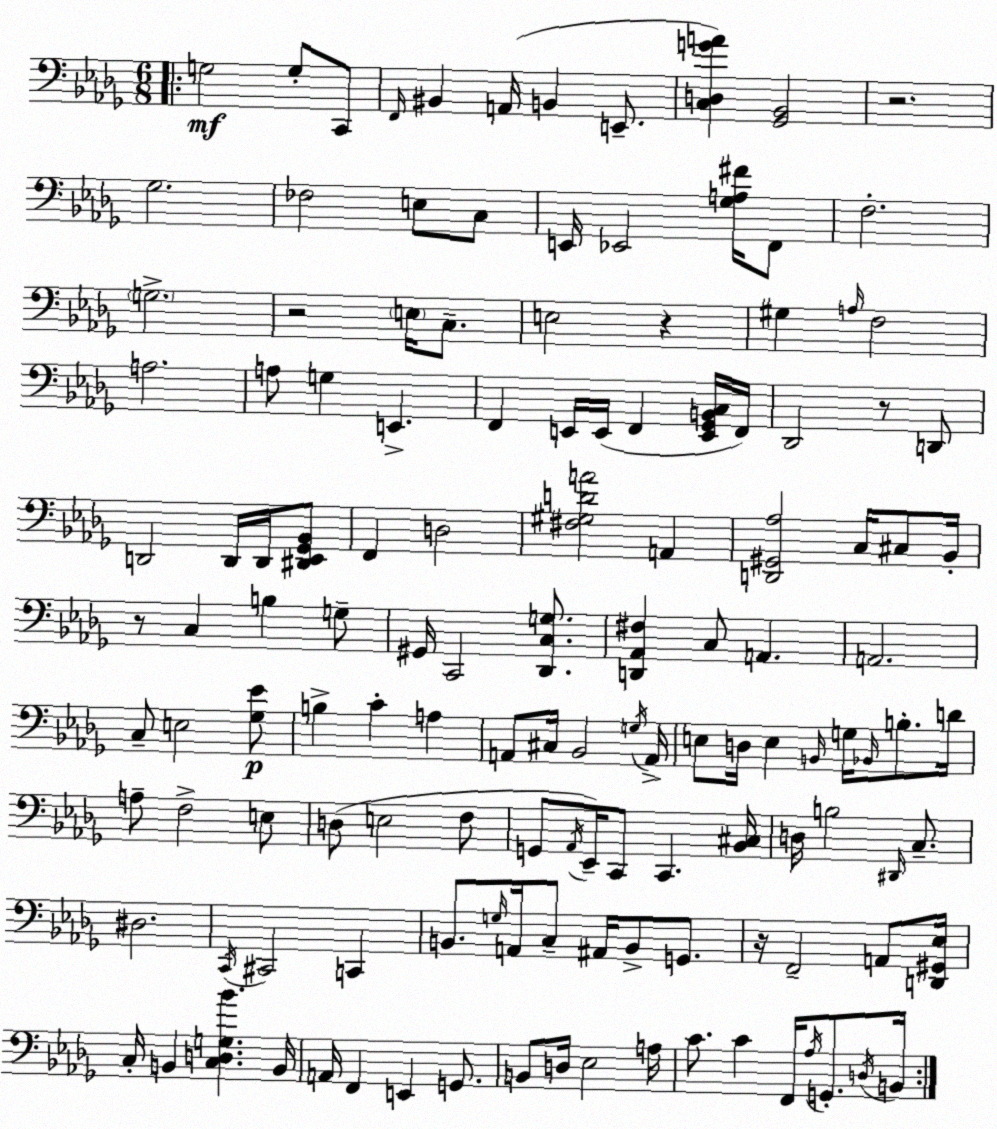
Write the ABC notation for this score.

X:1
T:
M:6/8
L:1/8
K:Bbm clef=bass
|: !mf!=G,4 .=G, C,, | {F,,/2} ^B,,2 (=A,,/2 =B,,2 !tenuto!=E,,3/2 | [C,=D,=G=A]2) [_G,,B,,]4 | z6 |
G,6 | _F,4 =E, C, | =E,,/2 _E,,4 [G,=A,^F]/2 =F,, | .F,6 |
!accent!=G,6 | z4 =E,/2 !tenuto!C,3/2 | =E,4 z2 | ^G,2 {=A,/2} F,4 |
=A,6 | =A, =G,2 !accent!=E,,3 | F,,2 =E,,/2 (=E,,/2 F,,2 [=E,,G,,=B,,C,]/2 F,,/2) | D,,4 z =D,, |
=D,,4 =D,,/2 =D,,/2 [^D,,E,,G,,B,,] | F,,2 =D,4 | [^F,^G,=D=A]4 =A,,2 | [=D,,^G,,A,]4 C,/2 ^C, .B,,/2 |
z C,2 =B,2 !tenuto!=G, | ^G,,/2 C,,4 [D,,C,=G,]3/2 | [=D,,A,,^F,]2 C, =A,,3 | =A,,6 |
!tenuto!C, =E,4 !p![G,_E] | !accent!=B,2 .C2 =A,2 | =A,, ^C,/2 B,,4 {/=G,/2} !accent!=A,,/2 | =E, =D,/2 =E,2 {=B,,/2} =G,/2 {_B,,/2} .=B,3/2 =D/2 |
!tenuto!=A, !accent!F,4 =E, | (=D, =E,4 F, | =G,, {/A,,/2} !tenuto!E,,/2) C,, C,,3 [B,,^C,]/2 | =D,/2 =B,4 {^D,,/2} !tenuto!C,3/2 |
^D,6 | {/C,,/2} ^C,,4 =C,,2 | =B,,3/2 {=G,/2} =A,,/2 !tenuto!C, ^A,,/2 !accent!=B,, =G,,3/2 | z/2 !tenuto!F,,4 =A,, [=D,,^G,,E,]/2 |
.C,/2 =B,,2 [C,=D,=G,_B]3 =B,,/2 | =A,,/2 F,,2 =E,,2 =G,,3/2 | =B,, =D,/2 E,4 =A,/2 | C3/2 C2 F,,/2 {/A,/2} .=G,,3/2 {/=D,/2} =B,,/2 :|